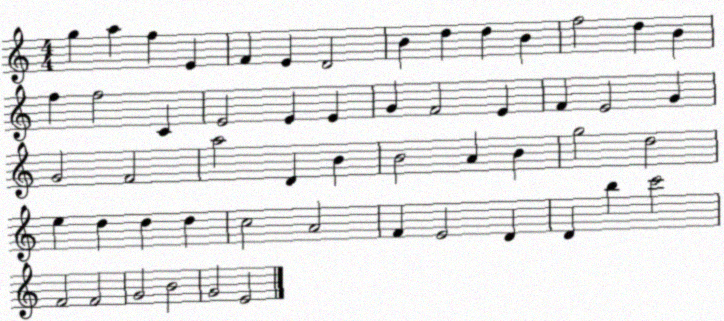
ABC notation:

X:1
T:
M:4/4
L:1/8
K:C
g2 a2 f2 E2 | F2 E2 D4 | B2 d2 d2 B2 | f4 d2 B2 |
f2 f4 C2 | E4 E2 E2 | G2 F4 E2 | F2 E4 G2 |
G4 F4 | a4 D2 B2 | B4 A2 B2 | g4 d4 |
e2 d2 d2 d2 | c4 A4 | F2 E4 D2 | D2 b2 c'4 |
F4 F4 | G4 B4 | G4 E4 |]